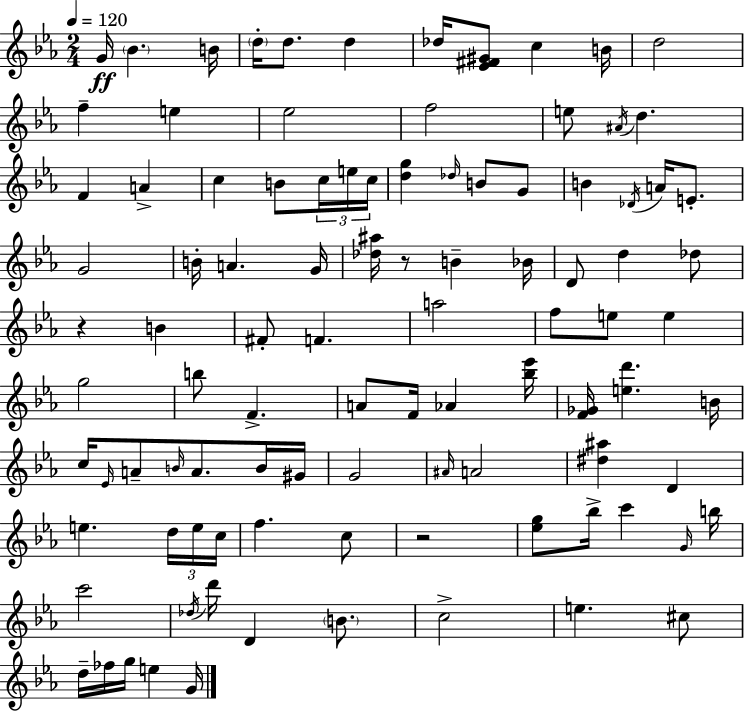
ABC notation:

X:1
T:
M:2/4
L:1/8
Q:1/4=120
K:Eb
!ff!G/2 B3 =B/2 | .d/2 d3/2 d2 | _d/2 [E^F^G] c2 =B/2 | d4 |
!tenuto!f2 =e2 | e4 | f4 | =e {/^A/2} d3 |
F2 !accent!=A2 | c2 =B (3c/2 =e/2 c/2 | [dg]2 {_d/2} =B G | =B2 {/_D/2} =A/2 .=E3/2 |
G4 | .=B/2 =A3 G/2 | [_d^a]/2 z !tenuto!=B2 _B/2 | D d2 _d |
z2 =B2 | .^F =F3 | =a4 | f =e =e2 |
g4 | =b !accent!F3 | =A F/2 _A2 [be']/2 | [F_G]/2 [=ed']3 =B/2 |
c/2 {E/2} !tenuto!=A {=B/2} =A3/2 =B/2 ^G/2 | G4 | {^A/2} =A4 | [^d^a]2 =D2 |
=e3 (3d/2 =e/2 c/2 | f3 c | z4 | [eg] !accent!b/2 c'2 {G/2} =b/2 |
c'4 | {/_d/2} =d'/2 =D2 =B3/2 | !accent!c4 | =e3 ^c |
!tenuto!d/2 _f/2 g/2 =e2 G/2 |]